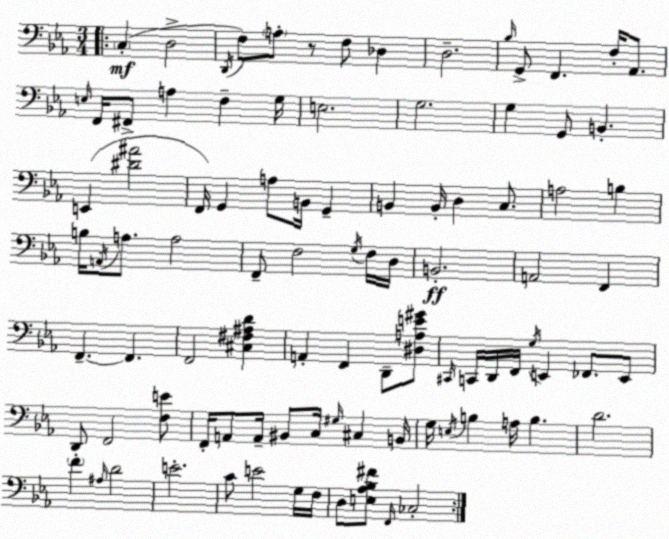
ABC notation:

X:1
T:
M:3/4
L:1/8
K:Eb clef=bass
|: (!mf!.C,2 !accent!D,4 | {/D,,/2} F,) .=A, z F, _D,2 | !tenuto!D,6 | {B,/2} !accent!G,, F,,3 .F,/2 A,,3/2 |
{=E,/2} F,,/2 !accent!^F,, =A,2 !tenuto!=F,2 G,/2 | =E,6 | G,6 | G,2 G,, .=B,,3 |
(=E,,2 [^D^A]4 | F,,/2) G,,2 =A, =B,,/2 !tenuto!G,,2 | =B,,2 .=B,,/2 D,2 C,3/2 | =A,4 =B,2 |
=B,/2 {/=A,,/2} =A,3/2 =A,4 | !tenuto!F,, F,4 {/G,/2} F,/2 D,/2 | !ff!.=B,,6 | =A,,4 F,,2 |
!tenuto!F,,3- F,,3 | F,,4 [^C,^F,^A,D]2 | .=A,,2 F,,2 !tenuto!D,, [^D,=A,=E^G] | {^C,,/2} =C,,/2 D,,/2 F,,/2 {/G,/2} =E,,2 _F,,3/2 =E,, |
D,, F,,4 [F,=E] | .F,,/2 =A,, !tenuto!=A,,/2 ^B,, C,/2 {^G,/2} ^C,2 =B,,/2 | G,/2 {/=E,/2} =B,2 =A,/2 =B,3 | D6 |
.F2 {^A,/2} D4 | .=E6 | C =E4 G,/2 F,/2 | D, [=E,A,B,^F] {=F,,/2} ._C,4 :|